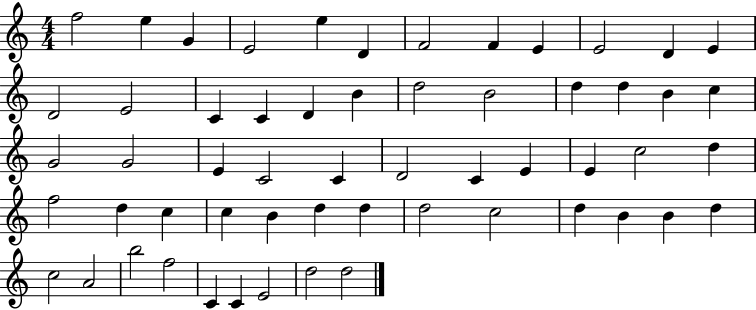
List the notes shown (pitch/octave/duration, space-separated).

F5/h E5/q G4/q E4/h E5/q D4/q F4/h F4/q E4/q E4/h D4/q E4/q D4/h E4/h C4/q C4/q D4/q B4/q D5/h B4/h D5/q D5/q B4/q C5/q G4/h G4/h E4/q C4/h C4/q D4/h C4/q E4/q E4/q C5/h D5/q F5/h D5/q C5/q C5/q B4/q D5/q D5/q D5/h C5/h D5/q B4/q B4/q D5/q C5/h A4/h B5/h F5/h C4/q C4/q E4/h D5/h D5/h